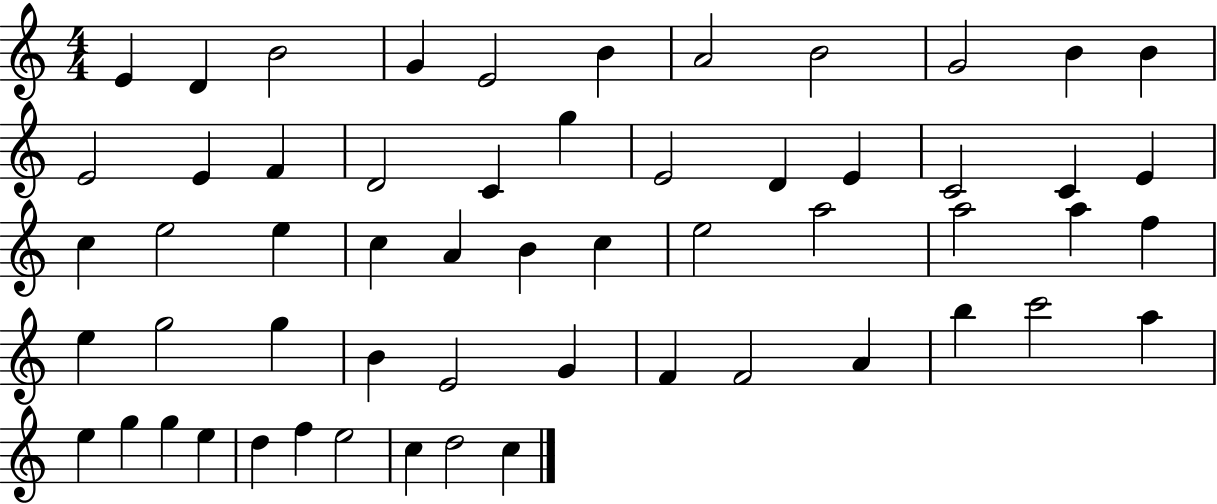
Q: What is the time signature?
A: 4/4